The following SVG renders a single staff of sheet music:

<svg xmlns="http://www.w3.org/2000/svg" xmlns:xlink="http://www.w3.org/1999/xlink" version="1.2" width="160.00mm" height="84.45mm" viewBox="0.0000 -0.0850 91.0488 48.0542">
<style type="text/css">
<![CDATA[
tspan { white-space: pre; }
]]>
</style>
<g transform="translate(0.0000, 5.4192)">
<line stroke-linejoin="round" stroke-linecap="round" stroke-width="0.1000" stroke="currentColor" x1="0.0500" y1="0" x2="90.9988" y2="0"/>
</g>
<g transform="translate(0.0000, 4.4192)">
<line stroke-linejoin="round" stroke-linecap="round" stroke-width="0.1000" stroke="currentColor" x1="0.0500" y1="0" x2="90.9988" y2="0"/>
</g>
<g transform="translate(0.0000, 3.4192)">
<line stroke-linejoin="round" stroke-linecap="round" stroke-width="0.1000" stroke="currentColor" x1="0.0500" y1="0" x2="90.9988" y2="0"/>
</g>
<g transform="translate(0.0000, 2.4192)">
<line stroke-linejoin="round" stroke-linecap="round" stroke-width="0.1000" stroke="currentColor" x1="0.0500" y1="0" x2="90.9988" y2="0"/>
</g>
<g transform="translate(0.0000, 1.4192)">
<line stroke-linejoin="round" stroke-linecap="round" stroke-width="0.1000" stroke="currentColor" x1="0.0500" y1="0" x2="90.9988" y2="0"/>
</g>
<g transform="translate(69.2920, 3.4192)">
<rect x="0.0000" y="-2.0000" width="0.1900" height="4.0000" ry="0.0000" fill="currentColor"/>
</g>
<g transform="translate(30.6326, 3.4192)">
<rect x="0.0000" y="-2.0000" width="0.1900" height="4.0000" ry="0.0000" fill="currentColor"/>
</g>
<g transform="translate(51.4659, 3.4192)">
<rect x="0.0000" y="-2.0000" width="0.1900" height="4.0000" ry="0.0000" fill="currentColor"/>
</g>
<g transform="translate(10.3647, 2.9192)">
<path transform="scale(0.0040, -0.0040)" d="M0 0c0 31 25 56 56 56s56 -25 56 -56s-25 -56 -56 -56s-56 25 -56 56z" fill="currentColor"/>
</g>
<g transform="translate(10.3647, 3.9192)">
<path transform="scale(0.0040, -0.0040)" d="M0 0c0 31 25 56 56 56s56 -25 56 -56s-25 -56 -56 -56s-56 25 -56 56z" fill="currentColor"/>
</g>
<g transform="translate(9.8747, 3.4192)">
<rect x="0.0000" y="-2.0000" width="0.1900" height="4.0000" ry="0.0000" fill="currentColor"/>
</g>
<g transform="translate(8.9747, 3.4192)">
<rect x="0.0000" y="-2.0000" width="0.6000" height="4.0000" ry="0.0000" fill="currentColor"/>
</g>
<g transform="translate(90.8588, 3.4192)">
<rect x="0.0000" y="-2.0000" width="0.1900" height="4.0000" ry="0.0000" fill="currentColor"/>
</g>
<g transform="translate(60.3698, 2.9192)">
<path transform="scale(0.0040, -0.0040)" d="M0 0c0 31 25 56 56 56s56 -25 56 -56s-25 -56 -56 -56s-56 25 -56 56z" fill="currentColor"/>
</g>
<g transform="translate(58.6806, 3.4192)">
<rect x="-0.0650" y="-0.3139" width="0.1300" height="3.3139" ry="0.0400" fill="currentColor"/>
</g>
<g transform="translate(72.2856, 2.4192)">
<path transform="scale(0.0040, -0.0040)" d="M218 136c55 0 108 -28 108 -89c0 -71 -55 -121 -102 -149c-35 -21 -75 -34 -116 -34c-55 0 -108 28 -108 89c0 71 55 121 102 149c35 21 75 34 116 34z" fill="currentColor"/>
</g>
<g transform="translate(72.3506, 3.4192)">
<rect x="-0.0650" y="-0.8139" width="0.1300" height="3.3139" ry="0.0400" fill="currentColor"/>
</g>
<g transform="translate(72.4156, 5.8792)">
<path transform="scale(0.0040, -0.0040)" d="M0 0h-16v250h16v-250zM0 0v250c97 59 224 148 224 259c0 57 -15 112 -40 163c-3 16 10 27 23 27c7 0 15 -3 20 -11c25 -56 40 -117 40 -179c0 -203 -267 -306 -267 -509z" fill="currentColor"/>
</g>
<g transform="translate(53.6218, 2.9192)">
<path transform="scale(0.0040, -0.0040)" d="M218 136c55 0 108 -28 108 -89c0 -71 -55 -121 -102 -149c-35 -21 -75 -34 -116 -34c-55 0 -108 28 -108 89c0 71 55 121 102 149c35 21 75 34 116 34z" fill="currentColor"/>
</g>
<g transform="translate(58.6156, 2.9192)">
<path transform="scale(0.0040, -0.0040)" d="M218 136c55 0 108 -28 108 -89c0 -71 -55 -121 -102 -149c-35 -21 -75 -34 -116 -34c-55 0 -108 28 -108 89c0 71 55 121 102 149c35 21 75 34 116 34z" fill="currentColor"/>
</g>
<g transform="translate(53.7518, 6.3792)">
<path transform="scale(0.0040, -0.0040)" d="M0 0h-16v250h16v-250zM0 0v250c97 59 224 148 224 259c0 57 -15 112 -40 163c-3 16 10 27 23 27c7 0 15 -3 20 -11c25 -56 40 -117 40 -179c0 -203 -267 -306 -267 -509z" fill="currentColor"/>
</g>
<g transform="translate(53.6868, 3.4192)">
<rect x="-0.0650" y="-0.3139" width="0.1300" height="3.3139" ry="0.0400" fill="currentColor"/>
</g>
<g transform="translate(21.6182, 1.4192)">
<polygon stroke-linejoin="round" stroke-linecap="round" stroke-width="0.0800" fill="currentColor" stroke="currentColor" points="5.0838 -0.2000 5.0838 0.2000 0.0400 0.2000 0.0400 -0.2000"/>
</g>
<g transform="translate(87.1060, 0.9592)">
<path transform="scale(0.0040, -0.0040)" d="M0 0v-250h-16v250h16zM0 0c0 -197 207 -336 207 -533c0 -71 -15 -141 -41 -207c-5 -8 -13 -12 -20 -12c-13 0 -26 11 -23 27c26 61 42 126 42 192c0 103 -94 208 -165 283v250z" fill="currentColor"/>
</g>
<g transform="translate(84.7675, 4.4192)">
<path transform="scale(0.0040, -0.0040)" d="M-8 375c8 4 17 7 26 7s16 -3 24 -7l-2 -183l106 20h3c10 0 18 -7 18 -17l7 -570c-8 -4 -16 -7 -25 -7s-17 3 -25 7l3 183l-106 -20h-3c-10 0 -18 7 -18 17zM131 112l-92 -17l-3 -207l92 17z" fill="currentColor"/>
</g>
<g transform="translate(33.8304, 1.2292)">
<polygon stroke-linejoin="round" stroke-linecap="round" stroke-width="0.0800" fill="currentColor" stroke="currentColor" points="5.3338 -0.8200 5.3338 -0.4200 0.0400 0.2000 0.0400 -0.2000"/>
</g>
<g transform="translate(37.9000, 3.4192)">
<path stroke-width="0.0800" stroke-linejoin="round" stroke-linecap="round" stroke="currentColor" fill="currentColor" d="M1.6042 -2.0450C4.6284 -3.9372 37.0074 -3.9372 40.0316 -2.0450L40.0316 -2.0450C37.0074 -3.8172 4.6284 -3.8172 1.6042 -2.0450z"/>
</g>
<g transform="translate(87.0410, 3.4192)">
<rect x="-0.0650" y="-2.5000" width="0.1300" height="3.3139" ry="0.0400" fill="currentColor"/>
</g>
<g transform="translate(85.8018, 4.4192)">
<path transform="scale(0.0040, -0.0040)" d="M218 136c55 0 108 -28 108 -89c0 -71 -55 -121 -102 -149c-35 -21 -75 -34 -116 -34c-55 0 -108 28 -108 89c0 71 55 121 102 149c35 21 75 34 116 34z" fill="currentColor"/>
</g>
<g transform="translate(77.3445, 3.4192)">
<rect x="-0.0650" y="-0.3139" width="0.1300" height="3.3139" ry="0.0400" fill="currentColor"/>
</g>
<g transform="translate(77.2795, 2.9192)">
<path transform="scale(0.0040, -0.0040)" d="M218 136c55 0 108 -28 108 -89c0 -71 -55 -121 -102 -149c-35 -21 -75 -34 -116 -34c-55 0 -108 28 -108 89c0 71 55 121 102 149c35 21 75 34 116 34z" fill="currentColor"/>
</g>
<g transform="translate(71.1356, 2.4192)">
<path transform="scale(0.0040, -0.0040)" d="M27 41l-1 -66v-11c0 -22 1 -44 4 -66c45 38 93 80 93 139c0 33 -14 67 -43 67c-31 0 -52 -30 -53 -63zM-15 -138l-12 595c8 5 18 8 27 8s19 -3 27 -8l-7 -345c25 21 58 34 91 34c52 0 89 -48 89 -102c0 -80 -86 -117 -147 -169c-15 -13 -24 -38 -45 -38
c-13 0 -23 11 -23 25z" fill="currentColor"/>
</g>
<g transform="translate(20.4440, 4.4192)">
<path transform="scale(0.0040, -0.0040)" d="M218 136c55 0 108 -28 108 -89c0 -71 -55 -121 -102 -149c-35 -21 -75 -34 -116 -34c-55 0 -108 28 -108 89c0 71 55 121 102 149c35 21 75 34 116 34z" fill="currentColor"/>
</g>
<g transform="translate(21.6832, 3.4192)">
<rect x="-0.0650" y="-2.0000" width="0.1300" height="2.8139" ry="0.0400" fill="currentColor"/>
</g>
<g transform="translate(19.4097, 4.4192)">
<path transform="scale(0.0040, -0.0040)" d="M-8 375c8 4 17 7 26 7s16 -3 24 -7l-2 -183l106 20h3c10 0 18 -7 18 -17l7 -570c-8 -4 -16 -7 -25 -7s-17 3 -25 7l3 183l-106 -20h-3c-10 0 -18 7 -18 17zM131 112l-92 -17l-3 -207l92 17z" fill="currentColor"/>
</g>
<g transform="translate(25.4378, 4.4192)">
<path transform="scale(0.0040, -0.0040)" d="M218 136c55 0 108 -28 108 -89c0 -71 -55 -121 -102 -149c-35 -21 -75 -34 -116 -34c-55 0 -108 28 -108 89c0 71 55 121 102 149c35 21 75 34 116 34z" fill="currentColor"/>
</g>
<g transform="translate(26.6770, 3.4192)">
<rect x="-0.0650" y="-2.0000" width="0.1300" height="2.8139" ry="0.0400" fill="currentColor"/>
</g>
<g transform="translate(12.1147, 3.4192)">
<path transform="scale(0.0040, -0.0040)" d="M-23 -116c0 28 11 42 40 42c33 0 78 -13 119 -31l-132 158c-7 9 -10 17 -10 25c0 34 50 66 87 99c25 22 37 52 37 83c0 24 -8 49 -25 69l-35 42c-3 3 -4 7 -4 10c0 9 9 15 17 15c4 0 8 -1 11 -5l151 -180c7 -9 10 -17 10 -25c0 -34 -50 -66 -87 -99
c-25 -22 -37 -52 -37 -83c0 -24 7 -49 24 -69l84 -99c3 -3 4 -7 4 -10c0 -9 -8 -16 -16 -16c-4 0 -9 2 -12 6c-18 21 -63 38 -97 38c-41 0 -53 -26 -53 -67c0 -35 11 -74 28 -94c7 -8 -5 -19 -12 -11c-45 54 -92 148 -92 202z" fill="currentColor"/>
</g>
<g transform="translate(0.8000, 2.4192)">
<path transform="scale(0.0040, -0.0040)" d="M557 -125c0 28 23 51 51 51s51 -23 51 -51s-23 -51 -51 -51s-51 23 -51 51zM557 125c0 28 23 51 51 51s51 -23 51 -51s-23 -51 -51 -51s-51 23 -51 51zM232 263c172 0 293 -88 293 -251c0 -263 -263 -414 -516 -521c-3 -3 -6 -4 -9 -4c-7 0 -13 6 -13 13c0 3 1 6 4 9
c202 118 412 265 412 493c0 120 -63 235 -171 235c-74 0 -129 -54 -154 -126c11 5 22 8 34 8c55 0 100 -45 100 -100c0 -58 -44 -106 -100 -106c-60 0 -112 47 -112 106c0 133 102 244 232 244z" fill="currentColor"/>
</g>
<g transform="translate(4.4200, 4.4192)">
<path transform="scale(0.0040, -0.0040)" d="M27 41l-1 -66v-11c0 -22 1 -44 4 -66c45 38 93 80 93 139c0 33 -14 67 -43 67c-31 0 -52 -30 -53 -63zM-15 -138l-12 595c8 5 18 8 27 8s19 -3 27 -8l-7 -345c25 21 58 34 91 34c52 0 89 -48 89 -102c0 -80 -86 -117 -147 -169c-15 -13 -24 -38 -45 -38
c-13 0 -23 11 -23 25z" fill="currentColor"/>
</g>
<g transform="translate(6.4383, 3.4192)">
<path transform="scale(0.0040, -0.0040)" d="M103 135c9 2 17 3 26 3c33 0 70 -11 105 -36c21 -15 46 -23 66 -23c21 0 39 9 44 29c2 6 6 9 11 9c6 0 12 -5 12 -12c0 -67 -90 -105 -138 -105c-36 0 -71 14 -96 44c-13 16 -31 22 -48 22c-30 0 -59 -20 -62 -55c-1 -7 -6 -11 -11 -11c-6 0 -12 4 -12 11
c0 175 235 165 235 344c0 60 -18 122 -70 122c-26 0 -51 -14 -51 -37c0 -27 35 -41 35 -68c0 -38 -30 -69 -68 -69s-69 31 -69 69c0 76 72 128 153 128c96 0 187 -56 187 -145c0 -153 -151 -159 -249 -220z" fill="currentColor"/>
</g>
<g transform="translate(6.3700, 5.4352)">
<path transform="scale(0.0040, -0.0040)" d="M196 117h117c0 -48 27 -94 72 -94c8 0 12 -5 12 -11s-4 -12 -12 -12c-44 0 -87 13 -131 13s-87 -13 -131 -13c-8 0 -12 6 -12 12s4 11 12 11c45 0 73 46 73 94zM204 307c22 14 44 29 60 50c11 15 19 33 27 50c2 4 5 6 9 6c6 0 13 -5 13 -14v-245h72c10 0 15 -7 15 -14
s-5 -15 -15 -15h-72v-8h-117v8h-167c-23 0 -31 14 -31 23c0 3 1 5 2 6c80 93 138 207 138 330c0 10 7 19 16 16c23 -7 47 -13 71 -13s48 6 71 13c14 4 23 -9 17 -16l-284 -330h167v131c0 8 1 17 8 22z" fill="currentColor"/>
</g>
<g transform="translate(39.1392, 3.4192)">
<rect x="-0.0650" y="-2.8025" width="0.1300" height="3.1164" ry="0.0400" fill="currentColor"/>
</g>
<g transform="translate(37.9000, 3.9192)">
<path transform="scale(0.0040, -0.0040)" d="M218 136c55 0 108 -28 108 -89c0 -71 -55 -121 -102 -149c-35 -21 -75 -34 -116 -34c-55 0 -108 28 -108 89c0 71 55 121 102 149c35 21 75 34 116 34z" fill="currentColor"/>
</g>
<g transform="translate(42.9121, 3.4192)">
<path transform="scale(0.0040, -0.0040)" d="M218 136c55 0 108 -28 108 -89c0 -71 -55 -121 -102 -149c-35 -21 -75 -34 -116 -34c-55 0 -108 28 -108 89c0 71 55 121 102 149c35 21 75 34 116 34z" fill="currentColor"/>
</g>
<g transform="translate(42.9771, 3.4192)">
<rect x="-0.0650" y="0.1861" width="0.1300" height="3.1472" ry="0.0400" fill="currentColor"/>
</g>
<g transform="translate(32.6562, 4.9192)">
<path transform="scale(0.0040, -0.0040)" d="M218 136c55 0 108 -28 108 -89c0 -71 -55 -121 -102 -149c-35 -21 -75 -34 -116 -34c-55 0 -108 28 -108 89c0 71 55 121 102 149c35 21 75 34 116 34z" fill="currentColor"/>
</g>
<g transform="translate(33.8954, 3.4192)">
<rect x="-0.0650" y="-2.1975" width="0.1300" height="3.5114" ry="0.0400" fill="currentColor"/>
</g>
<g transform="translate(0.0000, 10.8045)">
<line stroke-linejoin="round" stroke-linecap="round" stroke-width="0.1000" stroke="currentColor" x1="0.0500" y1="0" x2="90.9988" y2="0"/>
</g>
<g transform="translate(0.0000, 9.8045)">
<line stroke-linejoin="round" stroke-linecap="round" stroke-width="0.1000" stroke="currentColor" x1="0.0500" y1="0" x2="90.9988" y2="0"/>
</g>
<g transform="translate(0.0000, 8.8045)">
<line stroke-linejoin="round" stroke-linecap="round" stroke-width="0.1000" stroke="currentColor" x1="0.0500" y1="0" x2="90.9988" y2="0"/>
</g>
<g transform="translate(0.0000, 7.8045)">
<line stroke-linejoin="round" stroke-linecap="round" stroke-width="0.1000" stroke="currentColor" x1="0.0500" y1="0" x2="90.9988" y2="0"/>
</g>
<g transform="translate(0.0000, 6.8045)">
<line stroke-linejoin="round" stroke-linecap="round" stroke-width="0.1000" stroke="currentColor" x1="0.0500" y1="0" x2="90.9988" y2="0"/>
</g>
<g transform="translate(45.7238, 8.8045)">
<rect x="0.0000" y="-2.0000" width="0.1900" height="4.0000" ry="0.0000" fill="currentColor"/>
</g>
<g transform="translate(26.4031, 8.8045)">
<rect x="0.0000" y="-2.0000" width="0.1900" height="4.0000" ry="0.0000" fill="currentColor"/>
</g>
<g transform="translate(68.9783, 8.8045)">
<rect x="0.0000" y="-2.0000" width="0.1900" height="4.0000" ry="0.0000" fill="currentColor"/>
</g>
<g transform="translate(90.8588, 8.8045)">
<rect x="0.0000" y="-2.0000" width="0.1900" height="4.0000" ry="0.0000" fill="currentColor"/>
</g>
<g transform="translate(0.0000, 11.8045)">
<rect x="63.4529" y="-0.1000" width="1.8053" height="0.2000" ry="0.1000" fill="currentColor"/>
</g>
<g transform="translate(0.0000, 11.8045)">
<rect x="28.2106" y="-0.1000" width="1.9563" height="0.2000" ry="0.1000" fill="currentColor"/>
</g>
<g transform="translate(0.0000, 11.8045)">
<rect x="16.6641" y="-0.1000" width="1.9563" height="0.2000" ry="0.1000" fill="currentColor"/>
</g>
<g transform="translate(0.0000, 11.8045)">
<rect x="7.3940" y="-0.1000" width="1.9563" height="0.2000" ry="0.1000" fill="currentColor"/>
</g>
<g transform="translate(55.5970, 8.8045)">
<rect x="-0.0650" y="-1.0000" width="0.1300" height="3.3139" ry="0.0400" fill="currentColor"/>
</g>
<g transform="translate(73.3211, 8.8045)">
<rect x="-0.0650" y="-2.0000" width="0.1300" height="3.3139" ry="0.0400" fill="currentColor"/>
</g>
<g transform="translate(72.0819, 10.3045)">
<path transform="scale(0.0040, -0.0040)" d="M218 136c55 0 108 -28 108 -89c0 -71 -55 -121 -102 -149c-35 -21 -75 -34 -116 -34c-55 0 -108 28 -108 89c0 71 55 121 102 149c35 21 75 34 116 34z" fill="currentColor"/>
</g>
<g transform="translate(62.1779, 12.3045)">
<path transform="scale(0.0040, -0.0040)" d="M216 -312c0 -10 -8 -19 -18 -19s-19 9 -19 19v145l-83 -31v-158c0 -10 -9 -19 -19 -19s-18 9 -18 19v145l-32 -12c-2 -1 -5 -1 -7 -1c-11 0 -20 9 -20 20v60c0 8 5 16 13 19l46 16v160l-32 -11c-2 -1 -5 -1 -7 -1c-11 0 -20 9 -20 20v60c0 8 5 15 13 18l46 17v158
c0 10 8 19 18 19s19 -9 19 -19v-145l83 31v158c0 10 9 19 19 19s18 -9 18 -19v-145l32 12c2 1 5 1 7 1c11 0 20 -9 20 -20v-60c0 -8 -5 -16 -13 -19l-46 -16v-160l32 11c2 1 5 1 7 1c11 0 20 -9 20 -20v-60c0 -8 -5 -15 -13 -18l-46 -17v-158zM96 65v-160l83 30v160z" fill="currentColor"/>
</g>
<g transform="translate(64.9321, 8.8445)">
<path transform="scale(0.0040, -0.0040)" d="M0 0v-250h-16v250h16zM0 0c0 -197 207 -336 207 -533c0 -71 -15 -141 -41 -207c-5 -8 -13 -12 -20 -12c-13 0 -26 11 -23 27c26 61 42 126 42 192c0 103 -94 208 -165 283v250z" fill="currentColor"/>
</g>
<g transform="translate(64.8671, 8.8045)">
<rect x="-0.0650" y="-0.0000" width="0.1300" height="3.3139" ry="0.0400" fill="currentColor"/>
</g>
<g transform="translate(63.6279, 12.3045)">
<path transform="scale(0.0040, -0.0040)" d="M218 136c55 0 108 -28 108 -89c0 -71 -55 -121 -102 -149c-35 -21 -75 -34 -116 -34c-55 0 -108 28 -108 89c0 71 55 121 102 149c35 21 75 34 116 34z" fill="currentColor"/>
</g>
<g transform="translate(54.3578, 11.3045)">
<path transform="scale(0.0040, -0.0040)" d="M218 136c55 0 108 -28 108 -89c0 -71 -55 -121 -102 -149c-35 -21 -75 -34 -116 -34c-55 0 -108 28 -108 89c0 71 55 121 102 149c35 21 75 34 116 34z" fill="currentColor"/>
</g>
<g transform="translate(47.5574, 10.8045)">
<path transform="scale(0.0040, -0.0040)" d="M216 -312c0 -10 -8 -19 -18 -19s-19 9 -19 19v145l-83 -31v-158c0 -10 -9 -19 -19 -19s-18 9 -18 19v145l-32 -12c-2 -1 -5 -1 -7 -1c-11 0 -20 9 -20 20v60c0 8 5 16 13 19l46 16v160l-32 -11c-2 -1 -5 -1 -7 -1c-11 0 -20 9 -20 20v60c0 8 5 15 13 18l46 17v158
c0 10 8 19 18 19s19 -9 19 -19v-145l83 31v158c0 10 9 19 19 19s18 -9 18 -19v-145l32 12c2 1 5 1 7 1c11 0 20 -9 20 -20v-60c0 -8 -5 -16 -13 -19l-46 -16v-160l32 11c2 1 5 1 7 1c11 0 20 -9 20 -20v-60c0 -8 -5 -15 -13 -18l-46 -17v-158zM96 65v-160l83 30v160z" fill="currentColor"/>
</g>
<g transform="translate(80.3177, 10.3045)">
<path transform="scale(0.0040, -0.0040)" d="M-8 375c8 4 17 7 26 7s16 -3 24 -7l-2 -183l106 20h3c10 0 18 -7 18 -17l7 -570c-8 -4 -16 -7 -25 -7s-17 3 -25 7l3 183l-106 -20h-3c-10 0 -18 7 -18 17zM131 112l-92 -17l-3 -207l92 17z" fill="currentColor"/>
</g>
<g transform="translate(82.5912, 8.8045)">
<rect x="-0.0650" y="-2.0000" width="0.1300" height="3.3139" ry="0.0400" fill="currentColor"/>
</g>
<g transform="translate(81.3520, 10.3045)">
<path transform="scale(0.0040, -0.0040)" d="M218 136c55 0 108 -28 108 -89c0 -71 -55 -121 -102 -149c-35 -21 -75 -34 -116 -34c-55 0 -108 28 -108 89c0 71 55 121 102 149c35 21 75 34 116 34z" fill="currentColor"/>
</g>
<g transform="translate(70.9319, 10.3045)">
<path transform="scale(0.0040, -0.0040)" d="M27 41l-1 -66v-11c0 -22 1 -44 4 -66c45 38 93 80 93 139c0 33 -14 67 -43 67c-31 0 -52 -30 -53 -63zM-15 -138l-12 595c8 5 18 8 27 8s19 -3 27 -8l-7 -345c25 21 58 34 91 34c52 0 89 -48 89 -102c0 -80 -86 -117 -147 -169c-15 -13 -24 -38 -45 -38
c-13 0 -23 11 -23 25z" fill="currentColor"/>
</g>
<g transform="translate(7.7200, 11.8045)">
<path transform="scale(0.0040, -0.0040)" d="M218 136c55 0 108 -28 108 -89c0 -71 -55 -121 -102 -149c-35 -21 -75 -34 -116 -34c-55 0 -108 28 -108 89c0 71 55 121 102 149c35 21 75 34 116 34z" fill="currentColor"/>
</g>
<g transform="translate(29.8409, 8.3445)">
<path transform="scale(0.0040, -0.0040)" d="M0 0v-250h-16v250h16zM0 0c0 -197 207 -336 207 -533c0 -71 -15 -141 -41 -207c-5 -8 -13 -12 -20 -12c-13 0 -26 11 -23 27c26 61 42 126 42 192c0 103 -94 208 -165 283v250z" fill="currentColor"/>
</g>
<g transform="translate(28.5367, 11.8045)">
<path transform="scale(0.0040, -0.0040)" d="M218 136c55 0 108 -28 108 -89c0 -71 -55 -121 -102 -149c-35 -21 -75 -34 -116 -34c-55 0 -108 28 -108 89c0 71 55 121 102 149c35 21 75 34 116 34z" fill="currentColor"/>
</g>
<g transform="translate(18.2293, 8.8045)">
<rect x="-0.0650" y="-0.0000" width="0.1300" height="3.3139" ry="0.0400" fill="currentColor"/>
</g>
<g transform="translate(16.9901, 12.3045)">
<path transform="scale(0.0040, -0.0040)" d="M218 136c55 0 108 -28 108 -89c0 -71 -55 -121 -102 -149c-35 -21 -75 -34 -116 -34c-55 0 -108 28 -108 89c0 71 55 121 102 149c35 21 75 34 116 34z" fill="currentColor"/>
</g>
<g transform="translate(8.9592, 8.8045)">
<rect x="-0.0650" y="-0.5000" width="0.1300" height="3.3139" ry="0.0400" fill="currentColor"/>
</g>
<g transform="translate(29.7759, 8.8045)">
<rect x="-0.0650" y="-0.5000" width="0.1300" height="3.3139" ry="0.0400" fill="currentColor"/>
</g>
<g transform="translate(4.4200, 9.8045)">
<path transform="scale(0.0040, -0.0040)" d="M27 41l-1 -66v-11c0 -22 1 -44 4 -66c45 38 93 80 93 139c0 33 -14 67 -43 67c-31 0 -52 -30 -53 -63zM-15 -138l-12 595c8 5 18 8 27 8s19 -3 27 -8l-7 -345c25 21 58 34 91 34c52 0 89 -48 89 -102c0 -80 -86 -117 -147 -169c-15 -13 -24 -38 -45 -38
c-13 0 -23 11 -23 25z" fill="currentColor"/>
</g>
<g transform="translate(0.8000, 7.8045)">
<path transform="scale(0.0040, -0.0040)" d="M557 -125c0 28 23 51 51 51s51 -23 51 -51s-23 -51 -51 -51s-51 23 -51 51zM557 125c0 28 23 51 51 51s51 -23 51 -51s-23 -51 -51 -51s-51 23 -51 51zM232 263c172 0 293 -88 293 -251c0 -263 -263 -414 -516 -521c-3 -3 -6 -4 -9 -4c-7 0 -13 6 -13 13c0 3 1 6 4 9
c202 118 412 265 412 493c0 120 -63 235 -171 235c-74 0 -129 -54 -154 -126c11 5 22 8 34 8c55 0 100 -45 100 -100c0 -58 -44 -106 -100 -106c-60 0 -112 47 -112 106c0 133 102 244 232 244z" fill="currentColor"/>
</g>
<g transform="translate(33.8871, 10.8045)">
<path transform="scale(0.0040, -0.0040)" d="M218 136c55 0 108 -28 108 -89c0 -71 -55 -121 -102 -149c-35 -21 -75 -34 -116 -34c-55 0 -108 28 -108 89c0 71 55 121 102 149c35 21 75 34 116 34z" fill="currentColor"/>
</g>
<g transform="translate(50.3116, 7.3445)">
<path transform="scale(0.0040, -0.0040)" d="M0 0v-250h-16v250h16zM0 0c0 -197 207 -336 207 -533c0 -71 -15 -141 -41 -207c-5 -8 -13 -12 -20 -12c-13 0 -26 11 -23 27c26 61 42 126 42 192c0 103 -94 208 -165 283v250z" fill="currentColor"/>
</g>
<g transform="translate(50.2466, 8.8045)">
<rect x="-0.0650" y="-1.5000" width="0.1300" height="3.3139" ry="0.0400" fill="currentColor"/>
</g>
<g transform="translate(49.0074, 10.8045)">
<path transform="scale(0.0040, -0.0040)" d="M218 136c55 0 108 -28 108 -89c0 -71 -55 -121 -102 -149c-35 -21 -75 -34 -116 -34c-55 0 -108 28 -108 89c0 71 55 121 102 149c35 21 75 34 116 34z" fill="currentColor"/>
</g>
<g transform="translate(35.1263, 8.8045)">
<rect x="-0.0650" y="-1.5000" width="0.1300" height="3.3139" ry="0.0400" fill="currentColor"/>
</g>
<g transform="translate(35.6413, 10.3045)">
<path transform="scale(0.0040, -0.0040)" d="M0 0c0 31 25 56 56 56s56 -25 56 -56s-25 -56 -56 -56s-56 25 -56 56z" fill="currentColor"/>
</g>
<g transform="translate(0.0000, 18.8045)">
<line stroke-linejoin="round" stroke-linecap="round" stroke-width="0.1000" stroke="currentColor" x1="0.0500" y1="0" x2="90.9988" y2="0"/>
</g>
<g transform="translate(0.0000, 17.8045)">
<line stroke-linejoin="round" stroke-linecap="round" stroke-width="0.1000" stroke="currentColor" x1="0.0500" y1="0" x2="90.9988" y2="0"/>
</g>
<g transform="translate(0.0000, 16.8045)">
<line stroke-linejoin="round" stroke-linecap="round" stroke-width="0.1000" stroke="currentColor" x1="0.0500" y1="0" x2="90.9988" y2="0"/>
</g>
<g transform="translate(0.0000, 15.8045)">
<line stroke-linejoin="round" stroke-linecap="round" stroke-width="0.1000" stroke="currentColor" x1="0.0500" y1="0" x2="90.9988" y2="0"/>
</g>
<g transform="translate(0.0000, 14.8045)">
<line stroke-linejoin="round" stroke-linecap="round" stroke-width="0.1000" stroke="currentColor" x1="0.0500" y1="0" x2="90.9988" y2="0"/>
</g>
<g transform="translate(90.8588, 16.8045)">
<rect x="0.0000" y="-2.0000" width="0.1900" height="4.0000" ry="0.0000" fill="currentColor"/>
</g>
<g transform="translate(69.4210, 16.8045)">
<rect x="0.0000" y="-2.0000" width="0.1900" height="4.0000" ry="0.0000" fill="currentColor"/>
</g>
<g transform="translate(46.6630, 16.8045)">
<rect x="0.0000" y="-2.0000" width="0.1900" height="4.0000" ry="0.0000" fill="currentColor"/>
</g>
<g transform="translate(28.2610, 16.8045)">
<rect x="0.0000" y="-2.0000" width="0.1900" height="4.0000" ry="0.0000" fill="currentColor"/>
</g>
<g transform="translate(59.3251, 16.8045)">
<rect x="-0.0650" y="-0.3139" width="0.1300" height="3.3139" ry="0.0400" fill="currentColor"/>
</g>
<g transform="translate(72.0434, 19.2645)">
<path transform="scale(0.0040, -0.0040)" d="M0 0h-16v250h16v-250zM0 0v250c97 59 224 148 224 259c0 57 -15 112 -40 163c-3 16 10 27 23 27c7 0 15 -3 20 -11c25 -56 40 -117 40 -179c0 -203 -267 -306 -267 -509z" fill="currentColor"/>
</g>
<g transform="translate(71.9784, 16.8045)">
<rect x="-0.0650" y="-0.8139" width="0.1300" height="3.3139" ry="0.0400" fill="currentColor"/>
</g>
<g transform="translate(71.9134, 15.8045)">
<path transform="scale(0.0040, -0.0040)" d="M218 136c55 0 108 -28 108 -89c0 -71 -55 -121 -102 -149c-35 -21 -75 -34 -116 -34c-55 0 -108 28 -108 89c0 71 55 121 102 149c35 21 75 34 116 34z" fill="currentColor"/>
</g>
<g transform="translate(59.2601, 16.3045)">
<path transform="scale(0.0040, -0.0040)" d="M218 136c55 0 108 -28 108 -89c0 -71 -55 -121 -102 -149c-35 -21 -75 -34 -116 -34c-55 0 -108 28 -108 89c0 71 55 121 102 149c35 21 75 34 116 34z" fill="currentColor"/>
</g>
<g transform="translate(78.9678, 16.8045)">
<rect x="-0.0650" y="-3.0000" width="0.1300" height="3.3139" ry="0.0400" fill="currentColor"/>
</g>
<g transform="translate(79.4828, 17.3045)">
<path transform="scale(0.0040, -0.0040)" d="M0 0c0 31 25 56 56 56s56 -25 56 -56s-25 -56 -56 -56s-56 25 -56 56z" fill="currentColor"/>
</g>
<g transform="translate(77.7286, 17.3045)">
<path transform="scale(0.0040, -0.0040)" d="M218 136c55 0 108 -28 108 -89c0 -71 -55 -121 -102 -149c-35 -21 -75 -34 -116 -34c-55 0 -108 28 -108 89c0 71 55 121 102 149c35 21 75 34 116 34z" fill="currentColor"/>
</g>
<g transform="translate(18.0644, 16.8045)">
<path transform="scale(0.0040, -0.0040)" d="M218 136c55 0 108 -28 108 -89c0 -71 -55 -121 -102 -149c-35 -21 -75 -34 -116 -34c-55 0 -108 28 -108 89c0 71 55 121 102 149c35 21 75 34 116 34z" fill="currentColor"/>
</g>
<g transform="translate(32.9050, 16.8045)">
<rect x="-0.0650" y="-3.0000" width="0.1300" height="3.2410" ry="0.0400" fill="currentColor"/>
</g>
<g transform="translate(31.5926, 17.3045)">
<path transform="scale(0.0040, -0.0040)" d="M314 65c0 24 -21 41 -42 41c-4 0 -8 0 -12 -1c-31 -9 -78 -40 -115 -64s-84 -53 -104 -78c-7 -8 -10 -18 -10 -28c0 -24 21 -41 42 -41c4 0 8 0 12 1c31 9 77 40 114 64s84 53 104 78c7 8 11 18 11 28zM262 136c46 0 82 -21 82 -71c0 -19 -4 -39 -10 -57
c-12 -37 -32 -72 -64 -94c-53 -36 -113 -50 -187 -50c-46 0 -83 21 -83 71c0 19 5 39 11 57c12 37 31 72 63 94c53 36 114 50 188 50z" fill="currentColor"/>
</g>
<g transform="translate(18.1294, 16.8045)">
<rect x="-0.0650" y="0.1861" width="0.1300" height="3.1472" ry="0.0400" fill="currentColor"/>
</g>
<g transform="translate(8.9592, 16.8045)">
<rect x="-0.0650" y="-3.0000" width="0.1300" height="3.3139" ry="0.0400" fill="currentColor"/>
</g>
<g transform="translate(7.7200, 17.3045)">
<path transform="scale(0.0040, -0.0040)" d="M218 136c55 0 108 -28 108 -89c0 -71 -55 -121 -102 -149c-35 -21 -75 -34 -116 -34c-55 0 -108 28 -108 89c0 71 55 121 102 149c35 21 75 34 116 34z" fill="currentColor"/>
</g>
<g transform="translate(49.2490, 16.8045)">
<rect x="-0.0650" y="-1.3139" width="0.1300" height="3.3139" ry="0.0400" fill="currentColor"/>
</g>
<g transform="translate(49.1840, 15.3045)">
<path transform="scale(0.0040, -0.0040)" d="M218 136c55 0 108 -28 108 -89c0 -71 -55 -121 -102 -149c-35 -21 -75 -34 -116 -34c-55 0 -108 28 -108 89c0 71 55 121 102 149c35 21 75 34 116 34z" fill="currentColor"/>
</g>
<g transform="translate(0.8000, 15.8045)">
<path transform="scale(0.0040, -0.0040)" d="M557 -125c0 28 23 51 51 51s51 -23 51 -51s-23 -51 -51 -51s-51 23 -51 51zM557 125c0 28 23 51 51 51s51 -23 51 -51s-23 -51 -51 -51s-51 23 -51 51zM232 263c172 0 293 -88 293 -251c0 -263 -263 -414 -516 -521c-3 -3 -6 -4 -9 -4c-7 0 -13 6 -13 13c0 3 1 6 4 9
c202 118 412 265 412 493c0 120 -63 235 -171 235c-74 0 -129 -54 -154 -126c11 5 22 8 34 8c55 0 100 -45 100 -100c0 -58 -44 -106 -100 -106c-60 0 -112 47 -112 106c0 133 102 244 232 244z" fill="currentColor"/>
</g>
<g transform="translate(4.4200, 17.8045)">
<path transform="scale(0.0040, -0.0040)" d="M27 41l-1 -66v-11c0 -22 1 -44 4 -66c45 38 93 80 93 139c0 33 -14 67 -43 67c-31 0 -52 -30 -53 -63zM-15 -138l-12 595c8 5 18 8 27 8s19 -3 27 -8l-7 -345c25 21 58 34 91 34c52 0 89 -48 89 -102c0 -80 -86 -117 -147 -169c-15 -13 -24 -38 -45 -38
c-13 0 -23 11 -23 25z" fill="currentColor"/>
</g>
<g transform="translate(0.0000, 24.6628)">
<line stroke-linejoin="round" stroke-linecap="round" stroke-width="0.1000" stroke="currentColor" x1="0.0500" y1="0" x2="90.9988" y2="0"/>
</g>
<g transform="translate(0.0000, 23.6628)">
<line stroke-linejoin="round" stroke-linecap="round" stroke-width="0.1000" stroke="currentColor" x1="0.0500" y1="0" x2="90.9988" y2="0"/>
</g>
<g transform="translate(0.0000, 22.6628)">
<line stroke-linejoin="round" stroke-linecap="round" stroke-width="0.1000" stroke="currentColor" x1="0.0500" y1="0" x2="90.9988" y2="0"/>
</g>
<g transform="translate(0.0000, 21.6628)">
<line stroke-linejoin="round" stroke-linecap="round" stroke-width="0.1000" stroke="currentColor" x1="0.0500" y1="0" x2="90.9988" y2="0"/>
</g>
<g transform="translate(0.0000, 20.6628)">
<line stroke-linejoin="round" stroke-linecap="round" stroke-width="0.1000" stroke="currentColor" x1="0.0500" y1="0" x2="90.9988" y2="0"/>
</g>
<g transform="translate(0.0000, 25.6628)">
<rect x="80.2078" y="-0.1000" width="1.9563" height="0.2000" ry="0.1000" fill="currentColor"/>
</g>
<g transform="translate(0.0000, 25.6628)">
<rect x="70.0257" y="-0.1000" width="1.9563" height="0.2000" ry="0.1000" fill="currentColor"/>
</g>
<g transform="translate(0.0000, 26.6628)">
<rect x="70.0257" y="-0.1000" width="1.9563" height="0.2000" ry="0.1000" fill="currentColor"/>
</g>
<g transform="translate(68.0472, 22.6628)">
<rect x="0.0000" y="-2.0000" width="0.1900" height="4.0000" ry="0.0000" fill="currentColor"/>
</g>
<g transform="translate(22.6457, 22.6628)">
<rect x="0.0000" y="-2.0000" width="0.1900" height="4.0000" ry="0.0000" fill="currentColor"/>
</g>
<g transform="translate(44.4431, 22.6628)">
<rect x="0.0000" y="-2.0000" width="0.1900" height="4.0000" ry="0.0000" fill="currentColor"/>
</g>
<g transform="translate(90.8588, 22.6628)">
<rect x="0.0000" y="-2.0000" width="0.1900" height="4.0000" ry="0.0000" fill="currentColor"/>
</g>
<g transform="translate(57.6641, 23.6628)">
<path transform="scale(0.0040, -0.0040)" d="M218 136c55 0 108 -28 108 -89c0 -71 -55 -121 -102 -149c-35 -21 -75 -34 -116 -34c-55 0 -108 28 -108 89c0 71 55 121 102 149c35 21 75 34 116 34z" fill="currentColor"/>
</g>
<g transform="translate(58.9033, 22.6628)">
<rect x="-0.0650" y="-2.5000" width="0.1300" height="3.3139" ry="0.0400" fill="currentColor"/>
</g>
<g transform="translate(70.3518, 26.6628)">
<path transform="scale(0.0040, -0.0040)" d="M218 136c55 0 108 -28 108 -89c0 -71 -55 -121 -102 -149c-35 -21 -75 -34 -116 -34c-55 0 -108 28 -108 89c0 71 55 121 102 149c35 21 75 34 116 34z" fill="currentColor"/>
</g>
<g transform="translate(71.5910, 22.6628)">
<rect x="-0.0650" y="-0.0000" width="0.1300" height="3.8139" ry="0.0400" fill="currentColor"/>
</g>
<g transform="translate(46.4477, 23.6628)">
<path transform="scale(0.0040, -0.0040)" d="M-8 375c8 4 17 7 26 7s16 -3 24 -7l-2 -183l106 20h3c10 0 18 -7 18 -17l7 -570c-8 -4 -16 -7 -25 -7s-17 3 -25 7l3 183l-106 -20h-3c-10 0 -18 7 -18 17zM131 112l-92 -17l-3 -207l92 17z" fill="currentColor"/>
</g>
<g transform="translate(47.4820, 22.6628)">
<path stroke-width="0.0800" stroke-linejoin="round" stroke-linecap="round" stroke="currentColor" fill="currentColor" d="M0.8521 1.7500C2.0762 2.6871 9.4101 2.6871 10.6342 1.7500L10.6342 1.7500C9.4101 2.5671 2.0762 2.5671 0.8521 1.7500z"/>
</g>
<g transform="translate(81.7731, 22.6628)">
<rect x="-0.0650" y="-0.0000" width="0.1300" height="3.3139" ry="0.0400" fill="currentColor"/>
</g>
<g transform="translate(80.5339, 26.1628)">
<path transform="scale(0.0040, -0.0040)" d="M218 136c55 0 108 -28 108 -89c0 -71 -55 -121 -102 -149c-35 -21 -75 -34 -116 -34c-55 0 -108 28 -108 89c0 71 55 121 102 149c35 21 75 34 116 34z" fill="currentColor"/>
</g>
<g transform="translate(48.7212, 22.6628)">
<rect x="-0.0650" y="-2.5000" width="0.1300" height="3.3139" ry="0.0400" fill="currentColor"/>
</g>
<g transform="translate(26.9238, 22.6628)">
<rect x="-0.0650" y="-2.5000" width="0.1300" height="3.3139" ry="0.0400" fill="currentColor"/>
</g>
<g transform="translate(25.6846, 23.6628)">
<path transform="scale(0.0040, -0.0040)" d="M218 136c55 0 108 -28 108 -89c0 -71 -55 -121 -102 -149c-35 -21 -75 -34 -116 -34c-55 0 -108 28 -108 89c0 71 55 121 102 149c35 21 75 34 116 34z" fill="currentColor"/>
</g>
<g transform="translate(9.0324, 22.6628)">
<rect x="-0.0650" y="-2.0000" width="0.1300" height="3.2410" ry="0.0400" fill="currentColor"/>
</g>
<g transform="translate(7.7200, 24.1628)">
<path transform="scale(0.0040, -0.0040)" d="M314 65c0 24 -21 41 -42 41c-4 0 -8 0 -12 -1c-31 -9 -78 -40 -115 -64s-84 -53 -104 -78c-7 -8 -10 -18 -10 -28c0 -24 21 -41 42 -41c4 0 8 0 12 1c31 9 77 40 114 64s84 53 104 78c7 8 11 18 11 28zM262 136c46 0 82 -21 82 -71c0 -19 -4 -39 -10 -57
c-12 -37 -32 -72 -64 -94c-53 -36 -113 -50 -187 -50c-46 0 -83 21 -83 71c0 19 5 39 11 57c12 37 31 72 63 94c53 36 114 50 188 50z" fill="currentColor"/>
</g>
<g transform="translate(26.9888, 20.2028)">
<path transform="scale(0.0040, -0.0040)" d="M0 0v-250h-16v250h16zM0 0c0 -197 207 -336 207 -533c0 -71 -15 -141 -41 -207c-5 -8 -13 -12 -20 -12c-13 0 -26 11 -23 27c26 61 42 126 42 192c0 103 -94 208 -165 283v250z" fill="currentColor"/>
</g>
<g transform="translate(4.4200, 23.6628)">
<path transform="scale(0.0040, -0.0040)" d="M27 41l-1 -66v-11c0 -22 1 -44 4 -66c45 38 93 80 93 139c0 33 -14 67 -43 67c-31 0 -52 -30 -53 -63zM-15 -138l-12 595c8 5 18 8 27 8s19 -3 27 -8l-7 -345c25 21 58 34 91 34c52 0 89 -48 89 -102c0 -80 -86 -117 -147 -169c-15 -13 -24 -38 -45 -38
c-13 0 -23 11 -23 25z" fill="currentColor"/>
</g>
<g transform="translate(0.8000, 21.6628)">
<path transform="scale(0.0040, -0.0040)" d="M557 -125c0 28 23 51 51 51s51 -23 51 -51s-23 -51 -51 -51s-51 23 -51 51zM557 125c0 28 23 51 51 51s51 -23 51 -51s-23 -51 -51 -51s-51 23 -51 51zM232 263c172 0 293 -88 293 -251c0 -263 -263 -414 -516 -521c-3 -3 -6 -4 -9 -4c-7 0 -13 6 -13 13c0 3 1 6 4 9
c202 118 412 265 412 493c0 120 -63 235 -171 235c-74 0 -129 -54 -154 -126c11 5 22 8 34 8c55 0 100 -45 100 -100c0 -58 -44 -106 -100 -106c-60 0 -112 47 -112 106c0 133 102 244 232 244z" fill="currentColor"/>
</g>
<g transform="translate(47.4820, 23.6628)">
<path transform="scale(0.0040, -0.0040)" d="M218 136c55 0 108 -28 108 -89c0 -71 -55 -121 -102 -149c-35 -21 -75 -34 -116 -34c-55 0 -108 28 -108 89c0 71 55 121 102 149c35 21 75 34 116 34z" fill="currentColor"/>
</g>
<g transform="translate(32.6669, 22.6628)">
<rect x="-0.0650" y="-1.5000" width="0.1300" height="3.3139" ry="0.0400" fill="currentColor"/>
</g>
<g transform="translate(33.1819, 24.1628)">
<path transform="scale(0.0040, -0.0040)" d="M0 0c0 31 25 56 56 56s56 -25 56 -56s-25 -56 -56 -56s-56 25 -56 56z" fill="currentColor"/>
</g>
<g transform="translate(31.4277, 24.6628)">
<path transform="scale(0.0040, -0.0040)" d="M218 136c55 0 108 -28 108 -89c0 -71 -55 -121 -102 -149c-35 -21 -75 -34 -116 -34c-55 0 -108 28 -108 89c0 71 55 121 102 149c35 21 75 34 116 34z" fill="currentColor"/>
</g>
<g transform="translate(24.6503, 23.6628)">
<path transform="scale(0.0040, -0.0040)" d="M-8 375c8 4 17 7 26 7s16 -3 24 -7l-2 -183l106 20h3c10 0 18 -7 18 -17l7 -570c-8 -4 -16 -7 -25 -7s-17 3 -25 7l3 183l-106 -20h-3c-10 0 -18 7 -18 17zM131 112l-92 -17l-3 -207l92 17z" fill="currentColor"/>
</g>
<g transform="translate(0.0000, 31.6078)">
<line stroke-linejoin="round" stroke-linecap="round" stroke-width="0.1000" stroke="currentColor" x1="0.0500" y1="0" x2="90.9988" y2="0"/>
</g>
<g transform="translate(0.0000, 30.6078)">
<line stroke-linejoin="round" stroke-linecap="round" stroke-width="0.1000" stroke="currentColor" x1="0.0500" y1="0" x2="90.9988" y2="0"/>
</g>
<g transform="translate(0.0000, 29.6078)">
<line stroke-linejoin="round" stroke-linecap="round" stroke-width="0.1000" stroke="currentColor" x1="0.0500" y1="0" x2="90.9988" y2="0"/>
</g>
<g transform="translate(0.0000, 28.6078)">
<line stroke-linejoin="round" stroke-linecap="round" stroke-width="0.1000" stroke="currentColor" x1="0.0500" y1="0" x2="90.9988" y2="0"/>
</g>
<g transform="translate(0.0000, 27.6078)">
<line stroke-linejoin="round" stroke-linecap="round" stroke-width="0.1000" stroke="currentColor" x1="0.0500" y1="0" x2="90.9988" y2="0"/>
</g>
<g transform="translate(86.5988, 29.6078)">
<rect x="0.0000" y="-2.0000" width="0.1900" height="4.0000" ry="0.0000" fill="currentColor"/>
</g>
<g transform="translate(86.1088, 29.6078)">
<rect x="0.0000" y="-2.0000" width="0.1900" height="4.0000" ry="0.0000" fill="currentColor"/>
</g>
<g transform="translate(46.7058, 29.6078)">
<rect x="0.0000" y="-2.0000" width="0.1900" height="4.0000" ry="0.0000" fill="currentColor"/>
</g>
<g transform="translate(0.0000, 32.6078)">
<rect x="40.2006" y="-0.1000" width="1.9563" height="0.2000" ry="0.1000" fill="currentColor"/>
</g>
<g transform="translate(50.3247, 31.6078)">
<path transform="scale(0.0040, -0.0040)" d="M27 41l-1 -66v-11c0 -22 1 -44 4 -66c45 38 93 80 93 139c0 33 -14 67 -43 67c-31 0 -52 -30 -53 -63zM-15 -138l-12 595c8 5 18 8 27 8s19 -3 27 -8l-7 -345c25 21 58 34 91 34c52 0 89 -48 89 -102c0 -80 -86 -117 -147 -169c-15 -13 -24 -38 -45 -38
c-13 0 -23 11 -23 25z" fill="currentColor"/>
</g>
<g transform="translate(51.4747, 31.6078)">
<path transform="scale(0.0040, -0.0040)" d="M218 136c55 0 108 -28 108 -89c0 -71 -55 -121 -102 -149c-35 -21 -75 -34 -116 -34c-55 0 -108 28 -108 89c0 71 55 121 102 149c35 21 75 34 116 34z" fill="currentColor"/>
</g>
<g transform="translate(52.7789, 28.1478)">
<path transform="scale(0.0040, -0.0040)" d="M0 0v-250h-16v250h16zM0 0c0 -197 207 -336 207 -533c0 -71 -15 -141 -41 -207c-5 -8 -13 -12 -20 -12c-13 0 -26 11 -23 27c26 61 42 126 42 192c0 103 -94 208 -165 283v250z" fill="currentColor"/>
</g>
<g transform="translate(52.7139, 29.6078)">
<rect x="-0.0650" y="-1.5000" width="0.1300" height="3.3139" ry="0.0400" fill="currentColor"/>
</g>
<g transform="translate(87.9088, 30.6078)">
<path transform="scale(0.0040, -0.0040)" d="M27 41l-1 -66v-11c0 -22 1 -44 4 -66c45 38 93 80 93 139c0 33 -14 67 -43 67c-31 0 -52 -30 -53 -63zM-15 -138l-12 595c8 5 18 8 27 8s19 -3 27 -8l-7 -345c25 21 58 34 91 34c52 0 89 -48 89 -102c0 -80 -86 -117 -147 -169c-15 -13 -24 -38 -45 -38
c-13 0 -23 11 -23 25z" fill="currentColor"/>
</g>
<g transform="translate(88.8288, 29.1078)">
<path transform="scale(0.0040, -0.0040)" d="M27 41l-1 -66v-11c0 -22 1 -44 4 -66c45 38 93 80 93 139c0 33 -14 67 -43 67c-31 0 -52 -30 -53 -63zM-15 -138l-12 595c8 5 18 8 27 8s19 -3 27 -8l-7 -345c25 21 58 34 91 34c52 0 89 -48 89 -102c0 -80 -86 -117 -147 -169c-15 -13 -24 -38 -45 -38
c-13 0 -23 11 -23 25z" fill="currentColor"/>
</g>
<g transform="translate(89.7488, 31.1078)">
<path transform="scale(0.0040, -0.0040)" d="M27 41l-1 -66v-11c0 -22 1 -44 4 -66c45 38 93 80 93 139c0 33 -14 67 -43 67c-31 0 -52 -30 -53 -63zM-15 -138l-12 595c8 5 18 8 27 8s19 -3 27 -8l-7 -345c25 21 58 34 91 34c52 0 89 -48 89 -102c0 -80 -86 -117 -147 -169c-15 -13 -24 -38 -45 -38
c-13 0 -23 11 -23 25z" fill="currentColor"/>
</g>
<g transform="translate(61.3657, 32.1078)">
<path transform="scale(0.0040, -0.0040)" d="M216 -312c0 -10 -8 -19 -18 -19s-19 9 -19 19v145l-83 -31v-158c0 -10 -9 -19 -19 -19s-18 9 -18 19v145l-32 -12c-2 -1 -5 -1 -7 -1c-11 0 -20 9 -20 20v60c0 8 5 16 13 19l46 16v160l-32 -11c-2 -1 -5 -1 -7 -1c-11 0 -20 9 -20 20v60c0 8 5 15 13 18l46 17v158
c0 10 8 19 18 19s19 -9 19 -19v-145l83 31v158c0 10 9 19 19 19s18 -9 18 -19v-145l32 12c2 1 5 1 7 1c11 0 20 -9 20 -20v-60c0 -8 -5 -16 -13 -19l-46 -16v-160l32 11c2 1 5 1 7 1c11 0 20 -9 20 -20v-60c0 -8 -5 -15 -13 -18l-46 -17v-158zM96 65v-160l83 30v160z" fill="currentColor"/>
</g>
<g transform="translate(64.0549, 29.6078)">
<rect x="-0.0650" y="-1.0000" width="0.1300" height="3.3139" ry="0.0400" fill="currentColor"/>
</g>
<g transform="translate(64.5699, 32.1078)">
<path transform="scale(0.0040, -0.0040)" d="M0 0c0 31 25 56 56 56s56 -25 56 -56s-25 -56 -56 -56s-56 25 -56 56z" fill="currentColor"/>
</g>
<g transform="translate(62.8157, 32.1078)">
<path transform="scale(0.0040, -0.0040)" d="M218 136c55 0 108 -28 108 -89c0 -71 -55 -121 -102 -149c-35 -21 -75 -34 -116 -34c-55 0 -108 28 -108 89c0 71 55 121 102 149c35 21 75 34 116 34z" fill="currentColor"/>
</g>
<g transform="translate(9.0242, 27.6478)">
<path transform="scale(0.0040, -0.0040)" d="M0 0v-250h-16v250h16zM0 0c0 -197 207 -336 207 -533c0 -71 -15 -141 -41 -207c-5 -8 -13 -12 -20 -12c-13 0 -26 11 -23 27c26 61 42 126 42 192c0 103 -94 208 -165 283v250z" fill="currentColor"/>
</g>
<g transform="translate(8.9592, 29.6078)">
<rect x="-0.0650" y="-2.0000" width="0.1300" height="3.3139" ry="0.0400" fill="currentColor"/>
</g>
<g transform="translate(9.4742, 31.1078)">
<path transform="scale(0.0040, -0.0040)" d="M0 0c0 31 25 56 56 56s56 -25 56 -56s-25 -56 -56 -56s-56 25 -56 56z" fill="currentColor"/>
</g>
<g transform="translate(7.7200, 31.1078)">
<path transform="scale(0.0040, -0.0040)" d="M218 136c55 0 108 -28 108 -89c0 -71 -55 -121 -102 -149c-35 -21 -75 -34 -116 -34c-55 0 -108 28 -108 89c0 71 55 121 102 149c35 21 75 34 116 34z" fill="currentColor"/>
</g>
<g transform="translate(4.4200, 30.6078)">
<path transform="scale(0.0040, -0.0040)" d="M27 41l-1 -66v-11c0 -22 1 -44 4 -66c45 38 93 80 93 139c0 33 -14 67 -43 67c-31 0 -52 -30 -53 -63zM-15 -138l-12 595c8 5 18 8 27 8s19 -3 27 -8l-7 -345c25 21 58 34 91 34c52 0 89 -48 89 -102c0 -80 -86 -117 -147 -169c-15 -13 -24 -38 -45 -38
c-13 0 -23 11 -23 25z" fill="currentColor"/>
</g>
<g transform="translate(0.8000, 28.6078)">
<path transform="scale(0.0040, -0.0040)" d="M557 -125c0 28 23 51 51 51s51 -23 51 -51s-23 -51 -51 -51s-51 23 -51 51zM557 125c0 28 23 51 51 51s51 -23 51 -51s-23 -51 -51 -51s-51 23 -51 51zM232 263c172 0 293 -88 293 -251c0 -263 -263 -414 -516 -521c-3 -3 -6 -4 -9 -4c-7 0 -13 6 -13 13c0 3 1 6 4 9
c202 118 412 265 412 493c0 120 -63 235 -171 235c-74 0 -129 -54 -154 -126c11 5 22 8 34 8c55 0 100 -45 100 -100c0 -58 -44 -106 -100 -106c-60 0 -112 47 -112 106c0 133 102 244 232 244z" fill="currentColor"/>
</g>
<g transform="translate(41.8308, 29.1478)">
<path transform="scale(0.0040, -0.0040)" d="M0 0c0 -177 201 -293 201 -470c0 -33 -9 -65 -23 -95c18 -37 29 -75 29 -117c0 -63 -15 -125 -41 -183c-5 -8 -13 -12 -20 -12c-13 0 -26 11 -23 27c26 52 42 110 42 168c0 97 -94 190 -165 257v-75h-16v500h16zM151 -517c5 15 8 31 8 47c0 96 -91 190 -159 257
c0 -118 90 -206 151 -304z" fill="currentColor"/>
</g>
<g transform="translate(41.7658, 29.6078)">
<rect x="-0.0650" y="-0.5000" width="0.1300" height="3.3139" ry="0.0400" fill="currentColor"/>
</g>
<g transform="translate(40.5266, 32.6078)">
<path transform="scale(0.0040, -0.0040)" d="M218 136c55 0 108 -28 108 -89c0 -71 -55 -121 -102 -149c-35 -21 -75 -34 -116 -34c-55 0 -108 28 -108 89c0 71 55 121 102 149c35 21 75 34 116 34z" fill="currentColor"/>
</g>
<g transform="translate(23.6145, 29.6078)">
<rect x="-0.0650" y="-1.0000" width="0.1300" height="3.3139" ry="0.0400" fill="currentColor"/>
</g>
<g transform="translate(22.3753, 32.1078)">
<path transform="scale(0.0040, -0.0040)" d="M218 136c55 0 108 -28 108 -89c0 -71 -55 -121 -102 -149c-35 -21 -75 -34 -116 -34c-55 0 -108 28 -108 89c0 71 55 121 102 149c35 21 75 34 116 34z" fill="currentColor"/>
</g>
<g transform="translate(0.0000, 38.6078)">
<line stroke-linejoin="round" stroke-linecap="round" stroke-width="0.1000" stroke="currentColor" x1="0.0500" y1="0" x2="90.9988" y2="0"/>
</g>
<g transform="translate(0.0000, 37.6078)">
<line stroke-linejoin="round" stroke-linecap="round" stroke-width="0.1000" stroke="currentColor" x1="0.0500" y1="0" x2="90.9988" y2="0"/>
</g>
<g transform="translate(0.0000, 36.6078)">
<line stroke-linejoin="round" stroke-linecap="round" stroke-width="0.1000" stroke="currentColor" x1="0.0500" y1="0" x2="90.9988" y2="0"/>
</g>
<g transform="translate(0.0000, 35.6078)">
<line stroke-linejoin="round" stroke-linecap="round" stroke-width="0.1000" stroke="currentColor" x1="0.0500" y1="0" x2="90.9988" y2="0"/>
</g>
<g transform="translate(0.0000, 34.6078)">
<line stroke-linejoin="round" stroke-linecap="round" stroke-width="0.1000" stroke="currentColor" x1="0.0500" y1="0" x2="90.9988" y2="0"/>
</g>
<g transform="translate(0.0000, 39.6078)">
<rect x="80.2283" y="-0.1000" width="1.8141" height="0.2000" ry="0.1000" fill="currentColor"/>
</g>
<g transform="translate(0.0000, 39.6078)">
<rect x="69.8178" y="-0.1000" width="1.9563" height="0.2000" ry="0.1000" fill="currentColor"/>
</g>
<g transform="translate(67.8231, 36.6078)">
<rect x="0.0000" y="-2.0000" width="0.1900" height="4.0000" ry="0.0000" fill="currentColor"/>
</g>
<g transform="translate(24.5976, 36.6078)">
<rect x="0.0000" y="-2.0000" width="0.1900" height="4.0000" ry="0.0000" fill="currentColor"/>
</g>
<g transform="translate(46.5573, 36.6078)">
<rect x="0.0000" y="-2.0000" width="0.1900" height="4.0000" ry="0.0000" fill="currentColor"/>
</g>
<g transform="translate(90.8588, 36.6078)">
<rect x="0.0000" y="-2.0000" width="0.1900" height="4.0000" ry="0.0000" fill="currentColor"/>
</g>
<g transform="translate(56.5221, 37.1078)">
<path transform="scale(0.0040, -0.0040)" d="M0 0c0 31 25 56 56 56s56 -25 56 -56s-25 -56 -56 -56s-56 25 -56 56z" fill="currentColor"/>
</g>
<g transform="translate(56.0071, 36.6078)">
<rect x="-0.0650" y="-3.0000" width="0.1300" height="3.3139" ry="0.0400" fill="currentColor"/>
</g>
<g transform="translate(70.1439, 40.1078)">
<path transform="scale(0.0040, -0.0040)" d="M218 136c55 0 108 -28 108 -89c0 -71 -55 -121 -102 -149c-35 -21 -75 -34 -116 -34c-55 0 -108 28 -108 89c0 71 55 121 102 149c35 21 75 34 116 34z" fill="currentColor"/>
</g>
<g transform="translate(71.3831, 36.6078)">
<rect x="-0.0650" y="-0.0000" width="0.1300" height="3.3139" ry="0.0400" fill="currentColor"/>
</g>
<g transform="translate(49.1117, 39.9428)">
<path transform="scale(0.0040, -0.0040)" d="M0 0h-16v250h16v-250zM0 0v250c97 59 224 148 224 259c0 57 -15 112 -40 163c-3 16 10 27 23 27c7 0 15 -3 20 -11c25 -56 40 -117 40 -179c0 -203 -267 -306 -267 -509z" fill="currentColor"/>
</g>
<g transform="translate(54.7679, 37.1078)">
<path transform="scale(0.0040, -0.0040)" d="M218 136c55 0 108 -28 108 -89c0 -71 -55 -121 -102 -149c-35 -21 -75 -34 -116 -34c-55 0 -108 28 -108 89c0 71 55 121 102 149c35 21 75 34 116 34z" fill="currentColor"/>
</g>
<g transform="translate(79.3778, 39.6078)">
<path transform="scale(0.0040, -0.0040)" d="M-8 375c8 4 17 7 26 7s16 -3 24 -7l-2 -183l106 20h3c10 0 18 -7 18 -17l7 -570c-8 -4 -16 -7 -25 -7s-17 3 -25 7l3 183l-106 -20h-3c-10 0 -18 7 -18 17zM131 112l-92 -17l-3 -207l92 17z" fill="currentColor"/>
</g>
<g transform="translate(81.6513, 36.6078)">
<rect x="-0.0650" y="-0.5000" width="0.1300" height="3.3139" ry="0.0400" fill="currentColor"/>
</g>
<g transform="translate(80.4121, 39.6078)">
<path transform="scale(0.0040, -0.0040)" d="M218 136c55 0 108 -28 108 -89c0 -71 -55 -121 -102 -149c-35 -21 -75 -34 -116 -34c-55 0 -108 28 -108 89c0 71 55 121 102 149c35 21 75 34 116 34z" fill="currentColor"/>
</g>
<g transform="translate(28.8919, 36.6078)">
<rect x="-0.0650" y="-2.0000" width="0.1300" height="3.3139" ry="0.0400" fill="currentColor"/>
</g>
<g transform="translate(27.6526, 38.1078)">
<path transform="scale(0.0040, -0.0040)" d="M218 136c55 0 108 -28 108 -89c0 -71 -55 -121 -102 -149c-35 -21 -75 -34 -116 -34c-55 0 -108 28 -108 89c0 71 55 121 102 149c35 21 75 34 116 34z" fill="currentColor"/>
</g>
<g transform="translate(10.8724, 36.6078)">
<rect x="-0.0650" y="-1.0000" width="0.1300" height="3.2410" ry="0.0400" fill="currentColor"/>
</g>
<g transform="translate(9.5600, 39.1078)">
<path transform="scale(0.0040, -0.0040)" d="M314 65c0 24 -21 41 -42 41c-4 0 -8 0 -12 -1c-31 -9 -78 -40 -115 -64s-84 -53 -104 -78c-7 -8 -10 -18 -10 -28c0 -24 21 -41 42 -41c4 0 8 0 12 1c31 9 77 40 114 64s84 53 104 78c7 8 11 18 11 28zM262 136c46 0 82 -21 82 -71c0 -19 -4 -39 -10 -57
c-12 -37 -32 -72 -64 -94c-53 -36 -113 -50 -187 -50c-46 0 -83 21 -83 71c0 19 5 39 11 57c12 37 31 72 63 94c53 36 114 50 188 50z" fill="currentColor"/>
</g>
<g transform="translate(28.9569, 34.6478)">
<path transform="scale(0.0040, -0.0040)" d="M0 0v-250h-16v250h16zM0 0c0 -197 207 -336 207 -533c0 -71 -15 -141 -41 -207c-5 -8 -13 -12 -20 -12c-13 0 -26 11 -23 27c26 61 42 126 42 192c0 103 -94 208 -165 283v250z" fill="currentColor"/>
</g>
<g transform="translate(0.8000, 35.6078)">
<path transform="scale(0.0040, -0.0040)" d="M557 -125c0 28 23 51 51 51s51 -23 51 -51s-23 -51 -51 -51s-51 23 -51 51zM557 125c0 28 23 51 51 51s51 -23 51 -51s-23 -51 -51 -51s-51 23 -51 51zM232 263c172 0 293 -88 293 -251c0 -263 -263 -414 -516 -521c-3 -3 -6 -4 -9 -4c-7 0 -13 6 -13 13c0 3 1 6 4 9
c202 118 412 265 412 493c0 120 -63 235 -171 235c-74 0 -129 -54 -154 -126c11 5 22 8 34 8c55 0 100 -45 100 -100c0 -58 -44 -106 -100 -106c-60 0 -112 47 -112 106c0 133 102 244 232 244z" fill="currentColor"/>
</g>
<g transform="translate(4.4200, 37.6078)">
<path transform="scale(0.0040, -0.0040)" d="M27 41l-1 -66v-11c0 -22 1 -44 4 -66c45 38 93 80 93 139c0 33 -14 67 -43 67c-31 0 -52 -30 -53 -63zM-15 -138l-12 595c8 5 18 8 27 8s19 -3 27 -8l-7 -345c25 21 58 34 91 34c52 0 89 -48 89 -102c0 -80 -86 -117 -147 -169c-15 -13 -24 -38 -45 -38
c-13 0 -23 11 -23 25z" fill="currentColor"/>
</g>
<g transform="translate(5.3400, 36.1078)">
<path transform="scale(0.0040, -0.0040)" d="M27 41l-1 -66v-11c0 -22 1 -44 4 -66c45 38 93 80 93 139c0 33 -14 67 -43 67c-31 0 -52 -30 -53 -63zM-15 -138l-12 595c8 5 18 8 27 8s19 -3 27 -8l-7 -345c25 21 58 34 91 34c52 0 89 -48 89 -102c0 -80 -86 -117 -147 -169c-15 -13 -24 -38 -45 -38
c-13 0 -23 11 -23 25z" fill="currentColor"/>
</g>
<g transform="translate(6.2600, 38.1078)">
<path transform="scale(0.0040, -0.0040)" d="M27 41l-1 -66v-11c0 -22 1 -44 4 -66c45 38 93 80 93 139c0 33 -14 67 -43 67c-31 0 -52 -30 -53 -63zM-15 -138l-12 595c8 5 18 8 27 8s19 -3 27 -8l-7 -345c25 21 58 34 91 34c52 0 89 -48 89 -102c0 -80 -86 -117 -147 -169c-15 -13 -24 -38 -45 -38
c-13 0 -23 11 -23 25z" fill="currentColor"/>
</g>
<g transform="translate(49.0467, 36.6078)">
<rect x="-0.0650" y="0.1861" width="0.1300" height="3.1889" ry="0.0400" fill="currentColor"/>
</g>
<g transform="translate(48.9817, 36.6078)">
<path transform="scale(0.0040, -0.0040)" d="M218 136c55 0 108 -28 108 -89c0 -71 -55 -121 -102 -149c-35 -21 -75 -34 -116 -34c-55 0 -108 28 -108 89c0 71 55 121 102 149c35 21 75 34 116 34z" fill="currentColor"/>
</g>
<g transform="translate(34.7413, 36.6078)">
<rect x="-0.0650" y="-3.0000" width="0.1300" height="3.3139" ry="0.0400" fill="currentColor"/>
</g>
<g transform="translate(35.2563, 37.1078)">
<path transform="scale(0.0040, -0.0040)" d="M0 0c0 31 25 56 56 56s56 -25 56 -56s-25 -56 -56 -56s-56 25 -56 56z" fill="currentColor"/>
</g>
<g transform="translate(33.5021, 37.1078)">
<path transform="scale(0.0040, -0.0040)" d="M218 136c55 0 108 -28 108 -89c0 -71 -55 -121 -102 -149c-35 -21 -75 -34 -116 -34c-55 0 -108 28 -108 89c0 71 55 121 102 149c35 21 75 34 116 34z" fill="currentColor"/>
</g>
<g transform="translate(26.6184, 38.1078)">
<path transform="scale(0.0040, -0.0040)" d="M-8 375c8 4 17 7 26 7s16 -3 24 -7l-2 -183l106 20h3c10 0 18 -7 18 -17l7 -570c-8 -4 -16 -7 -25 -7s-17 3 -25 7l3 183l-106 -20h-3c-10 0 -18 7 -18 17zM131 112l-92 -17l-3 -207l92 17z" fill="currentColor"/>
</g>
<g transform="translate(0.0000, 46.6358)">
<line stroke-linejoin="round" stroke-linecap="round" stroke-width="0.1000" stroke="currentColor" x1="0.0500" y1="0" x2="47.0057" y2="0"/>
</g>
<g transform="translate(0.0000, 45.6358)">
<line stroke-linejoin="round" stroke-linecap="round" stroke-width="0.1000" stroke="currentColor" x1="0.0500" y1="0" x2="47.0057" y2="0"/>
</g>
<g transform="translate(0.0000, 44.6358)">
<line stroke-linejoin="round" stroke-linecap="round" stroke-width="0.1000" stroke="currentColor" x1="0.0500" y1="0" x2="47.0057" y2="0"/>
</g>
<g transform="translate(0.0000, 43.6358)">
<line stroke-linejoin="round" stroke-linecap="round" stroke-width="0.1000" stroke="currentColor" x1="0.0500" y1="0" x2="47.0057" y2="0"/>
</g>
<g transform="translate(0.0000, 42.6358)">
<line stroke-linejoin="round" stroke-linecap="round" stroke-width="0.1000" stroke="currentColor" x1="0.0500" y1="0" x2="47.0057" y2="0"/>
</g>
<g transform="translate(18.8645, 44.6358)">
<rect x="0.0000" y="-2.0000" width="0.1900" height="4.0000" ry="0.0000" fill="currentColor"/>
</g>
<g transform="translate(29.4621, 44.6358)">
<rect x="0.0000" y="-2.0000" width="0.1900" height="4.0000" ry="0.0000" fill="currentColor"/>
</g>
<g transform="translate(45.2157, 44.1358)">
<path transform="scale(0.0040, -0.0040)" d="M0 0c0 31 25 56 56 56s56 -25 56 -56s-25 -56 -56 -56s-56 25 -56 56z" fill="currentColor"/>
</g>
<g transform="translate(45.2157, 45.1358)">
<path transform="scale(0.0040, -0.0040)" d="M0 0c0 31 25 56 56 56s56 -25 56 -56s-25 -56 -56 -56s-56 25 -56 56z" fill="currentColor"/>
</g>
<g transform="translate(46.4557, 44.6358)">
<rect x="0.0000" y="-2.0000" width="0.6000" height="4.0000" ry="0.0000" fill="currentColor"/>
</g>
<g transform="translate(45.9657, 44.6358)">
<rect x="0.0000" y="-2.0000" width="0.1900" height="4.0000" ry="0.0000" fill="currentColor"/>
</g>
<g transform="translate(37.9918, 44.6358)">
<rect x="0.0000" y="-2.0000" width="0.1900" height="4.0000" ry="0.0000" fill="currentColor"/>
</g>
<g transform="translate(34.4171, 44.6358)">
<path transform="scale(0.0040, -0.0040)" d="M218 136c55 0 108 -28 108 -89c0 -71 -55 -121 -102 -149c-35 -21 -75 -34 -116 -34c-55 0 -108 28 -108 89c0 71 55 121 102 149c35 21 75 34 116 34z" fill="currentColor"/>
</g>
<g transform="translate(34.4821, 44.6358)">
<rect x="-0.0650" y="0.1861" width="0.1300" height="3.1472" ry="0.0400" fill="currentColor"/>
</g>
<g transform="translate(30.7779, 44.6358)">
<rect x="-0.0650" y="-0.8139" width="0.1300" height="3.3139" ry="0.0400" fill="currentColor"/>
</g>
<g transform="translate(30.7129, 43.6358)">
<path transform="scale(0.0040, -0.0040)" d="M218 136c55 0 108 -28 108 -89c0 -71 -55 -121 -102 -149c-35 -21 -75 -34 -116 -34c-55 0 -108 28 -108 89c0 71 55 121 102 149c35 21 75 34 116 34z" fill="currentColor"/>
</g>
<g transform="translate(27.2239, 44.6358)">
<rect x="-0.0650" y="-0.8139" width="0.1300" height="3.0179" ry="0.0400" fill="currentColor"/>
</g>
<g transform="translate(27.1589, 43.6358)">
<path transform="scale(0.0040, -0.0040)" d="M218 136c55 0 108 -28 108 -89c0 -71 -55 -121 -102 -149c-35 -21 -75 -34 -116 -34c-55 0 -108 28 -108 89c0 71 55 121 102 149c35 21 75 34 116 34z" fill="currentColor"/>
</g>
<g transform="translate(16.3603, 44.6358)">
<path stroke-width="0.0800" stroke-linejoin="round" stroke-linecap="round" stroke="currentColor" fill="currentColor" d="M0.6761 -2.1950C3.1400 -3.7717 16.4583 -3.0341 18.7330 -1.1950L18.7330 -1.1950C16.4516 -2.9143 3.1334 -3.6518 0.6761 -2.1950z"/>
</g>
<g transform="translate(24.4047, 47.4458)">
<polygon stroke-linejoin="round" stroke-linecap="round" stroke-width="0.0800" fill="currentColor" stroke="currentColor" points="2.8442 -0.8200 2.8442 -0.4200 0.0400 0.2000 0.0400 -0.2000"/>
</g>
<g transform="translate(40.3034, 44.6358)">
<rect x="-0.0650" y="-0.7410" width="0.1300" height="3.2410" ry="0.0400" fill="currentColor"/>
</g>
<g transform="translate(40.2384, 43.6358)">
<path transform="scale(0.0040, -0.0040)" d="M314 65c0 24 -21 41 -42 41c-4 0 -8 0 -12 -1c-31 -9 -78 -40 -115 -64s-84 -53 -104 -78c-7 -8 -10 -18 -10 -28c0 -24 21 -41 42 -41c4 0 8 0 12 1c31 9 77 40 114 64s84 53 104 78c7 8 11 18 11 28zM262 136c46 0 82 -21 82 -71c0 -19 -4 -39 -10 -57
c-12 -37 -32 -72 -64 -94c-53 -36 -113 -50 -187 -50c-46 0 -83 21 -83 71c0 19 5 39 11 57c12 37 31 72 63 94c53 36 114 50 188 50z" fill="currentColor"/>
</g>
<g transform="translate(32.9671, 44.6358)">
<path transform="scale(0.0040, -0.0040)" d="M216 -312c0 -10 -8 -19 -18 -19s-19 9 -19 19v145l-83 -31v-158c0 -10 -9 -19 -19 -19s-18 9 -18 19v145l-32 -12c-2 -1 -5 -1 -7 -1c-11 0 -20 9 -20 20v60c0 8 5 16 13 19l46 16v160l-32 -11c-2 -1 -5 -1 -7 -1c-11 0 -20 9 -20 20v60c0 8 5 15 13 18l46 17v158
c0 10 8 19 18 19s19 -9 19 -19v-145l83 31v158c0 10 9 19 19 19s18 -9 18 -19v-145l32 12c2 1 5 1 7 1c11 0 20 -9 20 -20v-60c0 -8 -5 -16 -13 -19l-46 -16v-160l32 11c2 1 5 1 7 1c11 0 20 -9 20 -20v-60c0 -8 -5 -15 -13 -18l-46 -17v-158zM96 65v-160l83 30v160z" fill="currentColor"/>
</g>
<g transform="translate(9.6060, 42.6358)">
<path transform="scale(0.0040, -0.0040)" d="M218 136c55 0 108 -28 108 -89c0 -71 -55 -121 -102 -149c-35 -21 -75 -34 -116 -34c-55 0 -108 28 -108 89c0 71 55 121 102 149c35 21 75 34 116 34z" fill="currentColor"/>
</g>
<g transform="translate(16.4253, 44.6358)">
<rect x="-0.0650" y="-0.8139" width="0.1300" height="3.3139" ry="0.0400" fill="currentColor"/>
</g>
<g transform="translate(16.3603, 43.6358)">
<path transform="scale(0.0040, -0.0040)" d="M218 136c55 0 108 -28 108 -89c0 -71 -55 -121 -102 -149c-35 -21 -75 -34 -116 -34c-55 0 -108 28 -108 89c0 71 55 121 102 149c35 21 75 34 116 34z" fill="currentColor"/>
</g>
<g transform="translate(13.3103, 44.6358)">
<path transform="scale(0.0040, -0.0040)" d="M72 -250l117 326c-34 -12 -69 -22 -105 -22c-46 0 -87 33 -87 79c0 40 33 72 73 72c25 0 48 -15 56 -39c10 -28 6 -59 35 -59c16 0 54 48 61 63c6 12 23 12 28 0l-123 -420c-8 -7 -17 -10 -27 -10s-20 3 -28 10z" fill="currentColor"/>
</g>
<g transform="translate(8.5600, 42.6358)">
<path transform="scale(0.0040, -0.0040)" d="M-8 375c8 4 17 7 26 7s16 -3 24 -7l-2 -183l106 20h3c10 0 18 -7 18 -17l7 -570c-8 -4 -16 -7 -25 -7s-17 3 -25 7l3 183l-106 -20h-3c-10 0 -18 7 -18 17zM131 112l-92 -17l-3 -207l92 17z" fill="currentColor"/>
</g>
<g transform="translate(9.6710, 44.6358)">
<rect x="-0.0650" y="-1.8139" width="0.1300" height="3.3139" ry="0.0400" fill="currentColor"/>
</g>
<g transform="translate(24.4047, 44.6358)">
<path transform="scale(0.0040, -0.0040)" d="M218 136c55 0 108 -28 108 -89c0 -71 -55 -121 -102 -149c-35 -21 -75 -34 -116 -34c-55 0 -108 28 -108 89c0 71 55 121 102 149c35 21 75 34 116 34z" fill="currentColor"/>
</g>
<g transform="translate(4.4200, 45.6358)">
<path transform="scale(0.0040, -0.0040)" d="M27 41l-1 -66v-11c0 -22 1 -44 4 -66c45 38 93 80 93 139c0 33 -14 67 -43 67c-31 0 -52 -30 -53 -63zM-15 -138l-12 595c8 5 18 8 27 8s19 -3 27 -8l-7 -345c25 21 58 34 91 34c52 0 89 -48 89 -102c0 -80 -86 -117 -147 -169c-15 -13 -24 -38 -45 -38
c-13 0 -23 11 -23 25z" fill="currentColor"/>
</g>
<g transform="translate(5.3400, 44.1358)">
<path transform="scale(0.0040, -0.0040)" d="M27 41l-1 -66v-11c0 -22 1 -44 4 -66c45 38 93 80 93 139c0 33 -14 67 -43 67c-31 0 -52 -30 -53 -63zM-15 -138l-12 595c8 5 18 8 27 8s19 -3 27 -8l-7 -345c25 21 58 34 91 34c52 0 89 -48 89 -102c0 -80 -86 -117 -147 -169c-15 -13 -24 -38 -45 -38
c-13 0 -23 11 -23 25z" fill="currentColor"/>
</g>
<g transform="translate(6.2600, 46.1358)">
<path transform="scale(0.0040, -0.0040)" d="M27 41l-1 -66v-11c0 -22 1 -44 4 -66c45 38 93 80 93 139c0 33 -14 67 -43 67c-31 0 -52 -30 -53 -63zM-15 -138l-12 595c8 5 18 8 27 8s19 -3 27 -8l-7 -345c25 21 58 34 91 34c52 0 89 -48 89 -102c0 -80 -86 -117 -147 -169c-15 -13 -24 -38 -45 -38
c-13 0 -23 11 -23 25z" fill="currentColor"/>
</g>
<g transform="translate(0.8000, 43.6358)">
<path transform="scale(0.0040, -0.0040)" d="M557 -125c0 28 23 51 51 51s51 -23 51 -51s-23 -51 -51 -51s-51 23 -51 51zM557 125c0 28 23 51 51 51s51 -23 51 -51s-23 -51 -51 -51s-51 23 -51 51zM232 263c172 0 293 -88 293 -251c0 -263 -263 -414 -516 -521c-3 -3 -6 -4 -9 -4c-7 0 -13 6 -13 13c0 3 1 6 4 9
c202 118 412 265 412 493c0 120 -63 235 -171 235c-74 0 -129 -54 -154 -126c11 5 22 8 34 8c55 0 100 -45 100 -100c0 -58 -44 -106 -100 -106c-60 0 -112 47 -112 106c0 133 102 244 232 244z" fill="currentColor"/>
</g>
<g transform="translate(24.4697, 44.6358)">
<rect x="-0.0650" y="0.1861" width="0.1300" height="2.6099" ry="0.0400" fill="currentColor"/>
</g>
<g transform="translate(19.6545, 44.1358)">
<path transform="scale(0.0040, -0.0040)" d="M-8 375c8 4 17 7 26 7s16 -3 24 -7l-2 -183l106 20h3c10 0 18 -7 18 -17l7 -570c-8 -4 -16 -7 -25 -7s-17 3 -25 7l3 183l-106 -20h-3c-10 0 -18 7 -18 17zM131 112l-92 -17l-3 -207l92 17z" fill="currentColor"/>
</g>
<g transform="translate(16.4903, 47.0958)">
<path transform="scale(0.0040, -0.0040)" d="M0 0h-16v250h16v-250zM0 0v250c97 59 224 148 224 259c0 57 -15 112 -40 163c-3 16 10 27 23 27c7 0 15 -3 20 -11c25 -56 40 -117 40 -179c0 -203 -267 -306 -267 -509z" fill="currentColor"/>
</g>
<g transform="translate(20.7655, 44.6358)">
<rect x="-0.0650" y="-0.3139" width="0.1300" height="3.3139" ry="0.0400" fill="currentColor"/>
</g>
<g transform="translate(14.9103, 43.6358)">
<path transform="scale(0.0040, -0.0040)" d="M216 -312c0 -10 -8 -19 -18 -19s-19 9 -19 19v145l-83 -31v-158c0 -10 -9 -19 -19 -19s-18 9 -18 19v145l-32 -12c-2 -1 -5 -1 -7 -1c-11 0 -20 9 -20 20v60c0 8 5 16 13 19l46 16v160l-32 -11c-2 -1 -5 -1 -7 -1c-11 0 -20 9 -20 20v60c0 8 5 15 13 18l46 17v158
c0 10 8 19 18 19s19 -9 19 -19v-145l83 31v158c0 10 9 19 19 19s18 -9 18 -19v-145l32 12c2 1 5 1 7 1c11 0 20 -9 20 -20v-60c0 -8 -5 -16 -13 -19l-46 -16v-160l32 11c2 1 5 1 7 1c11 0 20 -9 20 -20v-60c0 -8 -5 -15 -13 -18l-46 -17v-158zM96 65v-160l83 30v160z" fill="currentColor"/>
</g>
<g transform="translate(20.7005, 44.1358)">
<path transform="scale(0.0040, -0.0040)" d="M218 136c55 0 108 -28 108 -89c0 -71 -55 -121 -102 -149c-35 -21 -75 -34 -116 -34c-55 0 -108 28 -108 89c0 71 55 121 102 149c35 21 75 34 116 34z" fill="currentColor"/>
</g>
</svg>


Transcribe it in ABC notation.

X:1
T:
M:2/4
L:1/8
K:F clef=bass
|: z2 =B,, =B,, | A,, (C, D,2 | E, E,3 | _F, E,2) =B,, |
E,,2 D,,2 | E,, G,,3 | ^G,, F,,2 ^D,, | _A,,2 =A,,2 |
C,2 D,2 | C,4 | G,2 E,2 | F, C,3 |
A,,4 | =B,, G,,3 | =B,,2- =B,,2 | C,,2 D,,2 |
A,,3/2 F,,2 E,,/2 | _G,, ^F,,3 ||
K:Cm clef=bass
F,,4 | =A,, C,3 | D, C,3 | D,,2 =E,,2 |
=A,2 z (^F, | =E,2 D, F, | F,2 ^D,2) | F,4 :|